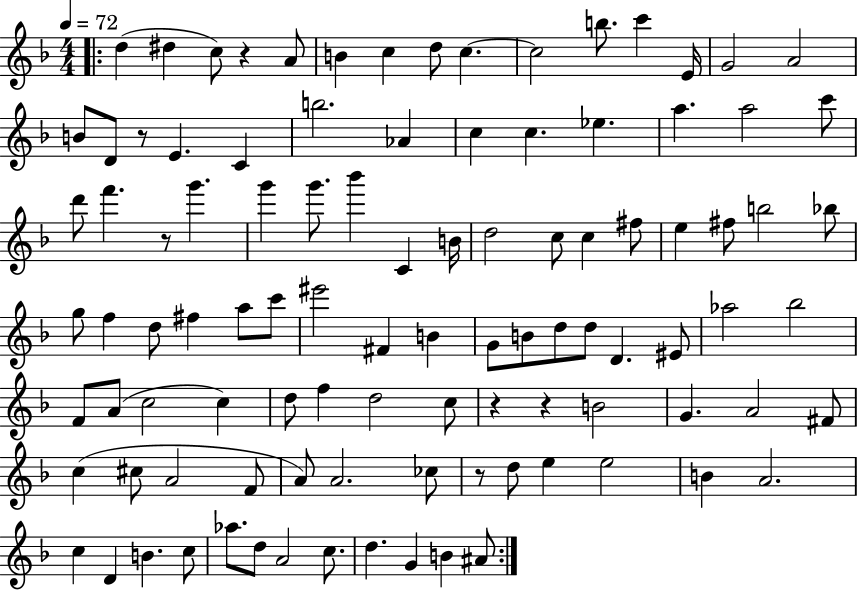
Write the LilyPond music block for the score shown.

{
  \clef treble
  \numericTimeSignature
  \time 4/4
  \key f \major
  \tempo 4 = 72
  \repeat volta 2 { \bar ".|:" d''4( dis''4 c''8) r4 a'8 | b'4 c''4 d''8 c''4.~ | c''2 b''8. c'''4 e'16 | g'2 a'2 | \break b'8 d'8 r8 e'4. c'4 | b''2. aes'4 | c''4 c''4. ees''4. | a''4. a''2 c'''8 | \break d'''8 f'''4. r8 g'''4. | g'''4 g'''8. bes'''4 c'4 b'16 | d''2 c''8 c''4 fis''8 | e''4 fis''8 b''2 bes''8 | \break g''8 f''4 d''8 fis''4 a''8 c'''8 | eis'''2 fis'4 b'4 | g'8 b'8 d''8 d''8 d'4. eis'8 | aes''2 bes''2 | \break f'8 a'8( c''2 c''4) | d''8 f''4 d''2 c''8 | r4 r4 b'2 | g'4. a'2 fis'8 | \break c''4( cis''8 a'2 f'8 | a'8) a'2. ces''8 | r8 d''8 e''4 e''2 | b'4 a'2. | \break c''4 d'4 b'4. c''8 | aes''8. d''8 a'2 c''8. | d''4. g'4 b'4 ais'8 | }
}